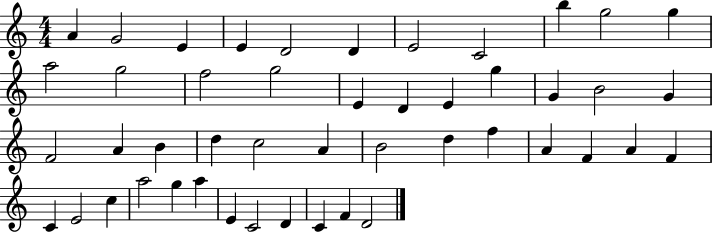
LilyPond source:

{
  \clef treble
  \numericTimeSignature
  \time 4/4
  \key c \major
  a'4 g'2 e'4 | e'4 d'2 d'4 | e'2 c'2 | b''4 g''2 g''4 | \break a''2 g''2 | f''2 g''2 | e'4 d'4 e'4 g''4 | g'4 b'2 g'4 | \break f'2 a'4 b'4 | d''4 c''2 a'4 | b'2 d''4 f''4 | a'4 f'4 a'4 f'4 | \break c'4 e'2 c''4 | a''2 g''4 a''4 | e'4 c'2 d'4 | c'4 f'4 d'2 | \break \bar "|."
}